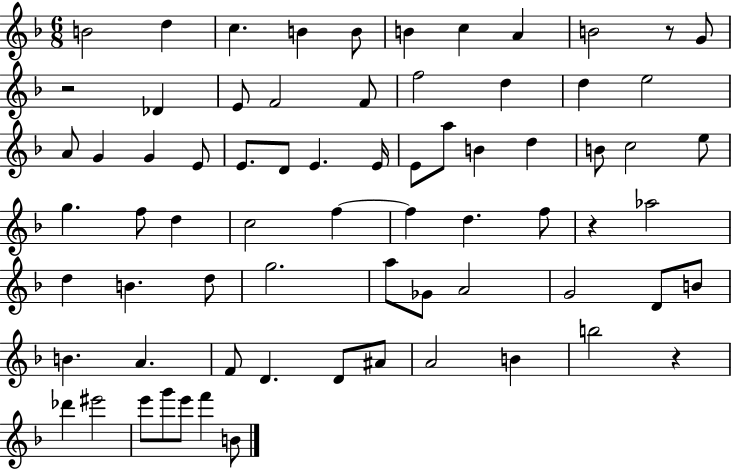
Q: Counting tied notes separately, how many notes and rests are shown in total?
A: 72